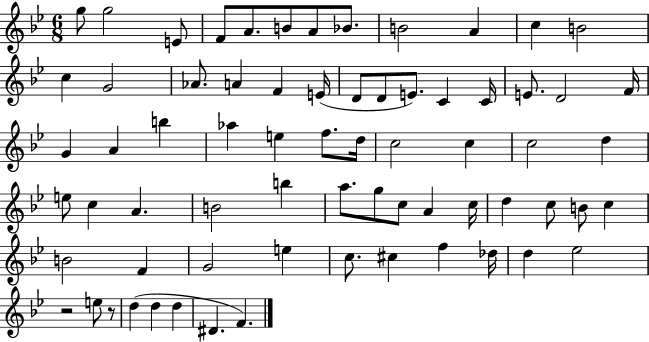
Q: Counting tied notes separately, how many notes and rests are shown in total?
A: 69